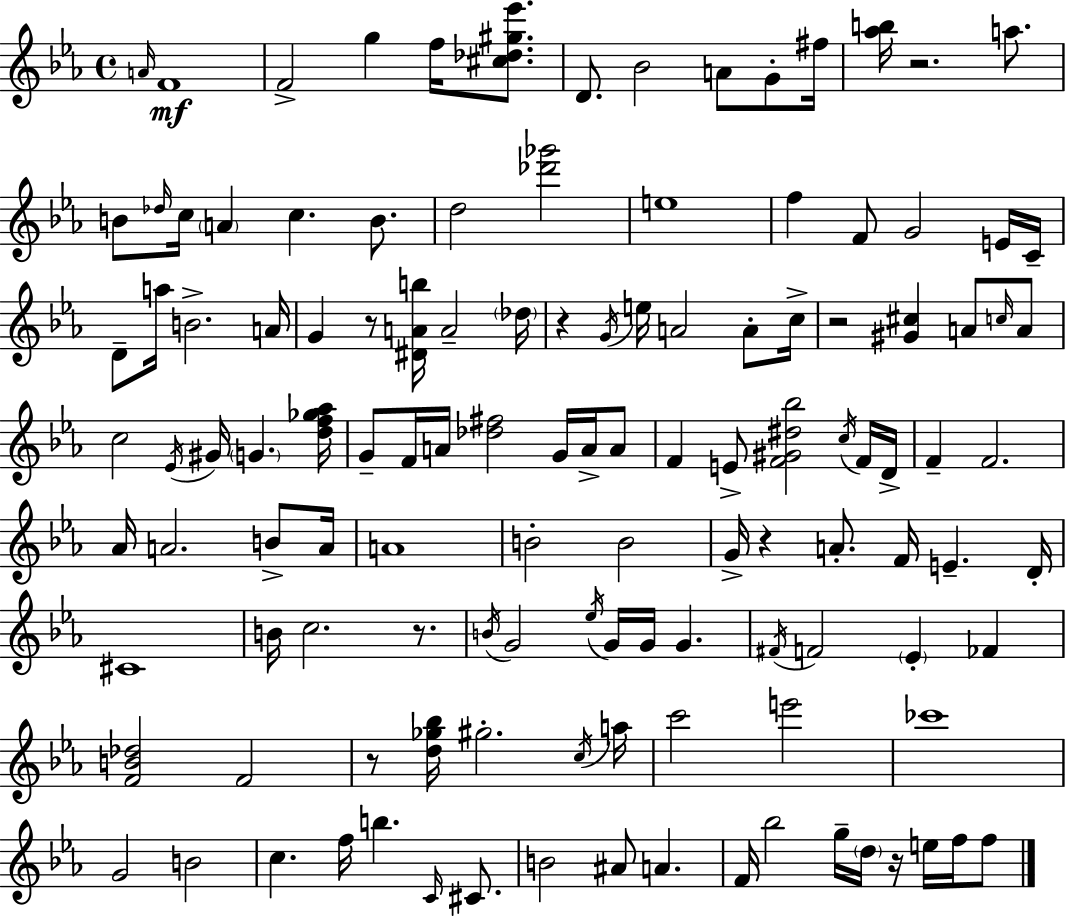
{A4/s} F4/w F4/h G5/q F5/s [C#5,Db5,G#5,Eb6]/e. D4/e. Bb4/h A4/e G4/e F#5/s [Ab5,B5]/s R/h. A5/e. B4/e {Db5/s} C5/s A4/q C5/q. B4/e. D5/h [Db6,Gb6]/h E5/w F5/q F4/e G4/h E4/s C4/s D4/e A5/s B4/h. A4/s G4/q R/e [D#4,A4,B5]/s A4/h Db5/s R/q {G4/s} E5/s A4/h A4/e C5/s R/h [G#4,C#5]/q A4/e {C5/s} A4/e C5/h {Eb4/s} G#4/s G4/q. [D5,F5,Gb5,Ab5]/s G4/e F4/s A4/s [Db5,F#5]/h G4/s A4/s A4/e F4/q E4/e [F4,G#4,D#5,Bb5]/h {C5/s} F4/s D4/s F4/q F4/h. Ab4/s A4/h. B4/e A4/s A4/w B4/h B4/h G4/s R/q A4/e. F4/s E4/q. D4/s C#4/w B4/s C5/h. R/e. {B4/s} G4/h {Eb5/s} G4/s G4/s G4/q. {F#4/s} F4/h Eb4/q Fb4/q [F4,B4,Db5]/h F4/h R/e [D5,Gb5,Bb5]/s G#5/h. {C5/s} A5/s C6/h E6/h Cb6/w G4/h B4/h C5/q. F5/s B5/q. {C4/s} C#4/e. B4/h A#4/e A4/q. F4/s Bb5/h G5/s D5/s R/s E5/s F5/s F5/e